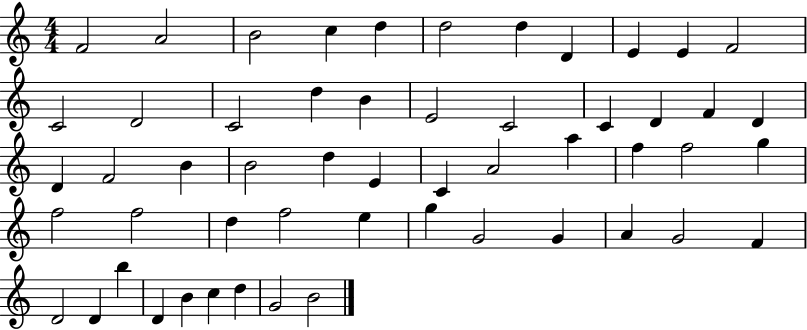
F4/h A4/h B4/h C5/q D5/q D5/h D5/q D4/q E4/q E4/q F4/h C4/h D4/h C4/h D5/q B4/q E4/h C4/h C4/q D4/q F4/q D4/q D4/q F4/h B4/q B4/h D5/q E4/q C4/q A4/h A5/q F5/q F5/h G5/q F5/h F5/h D5/q F5/h E5/q G5/q G4/h G4/q A4/q G4/h F4/q D4/h D4/q B5/q D4/q B4/q C5/q D5/q G4/h B4/h